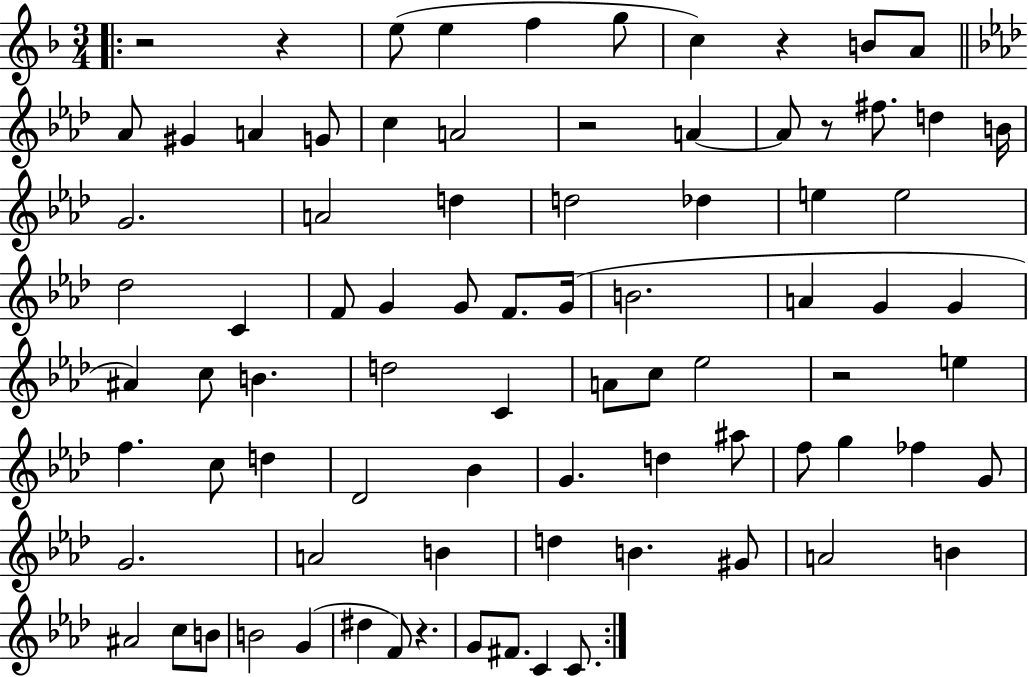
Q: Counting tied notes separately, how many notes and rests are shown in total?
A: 83